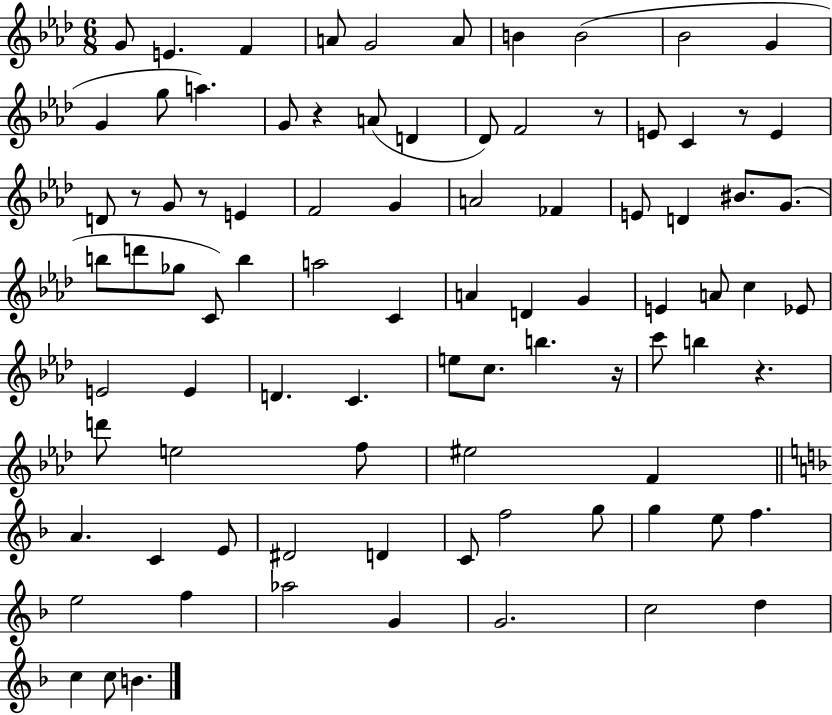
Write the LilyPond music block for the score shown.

{
  \clef treble
  \numericTimeSignature
  \time 6/8
  \key aes \major
  g'8 e'4. f'4 | a'8 g'2 a'8 | b'4 b'2( | bes'2 g'4 | \break g'4 g''8 a''4.) | g'8 r4 a'8( d'4 | des'8) f'2 r8 | e'8 c'4 r8 e'4 | \break d'8 r8 g'8 r8 e'4 | f'2 g'4 | a'2 fes'4 | e'8 d'4 bis'8. g'8.( | \break b''8 d'''8 ges''8 c'8) b''4 | a''2 c'4 | a'4 d'4 g'4 | e'4 a'8 c''4 ees'8 | \break e'2 e'4 | d'4. c'4. | e''8 c''8. b''4. r16 | c'''8 b''4 r4. | \break d'''8 e''2 f''8 | eis''2 f'4 | \bar "||" \break \key d \minor a'4. c'4 e'8 | dis'2 d'4 | c'8 f''2 g''8 | g''4 e''8 f''4. | \break e''2 f''4 | aes''2 g'4 | g'2. | c''2 d''4 | \break c''4 c''8 b'4. | \bar "|."
}